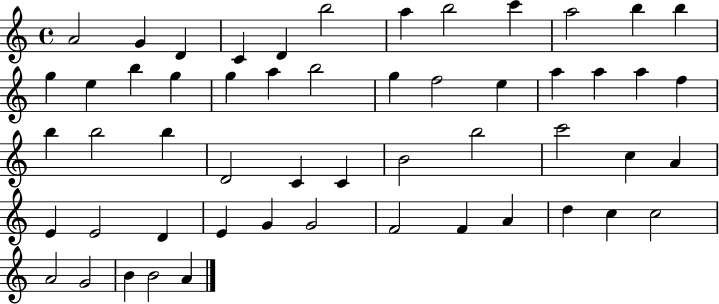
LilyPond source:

{
  \clef treble
  \time 4/4
  \defaultTimeSignature
  \key c \major
  a'2 g'4 d'4 | c'4 d'4 b''2 | a''4 b''2 c'''4 | a''2 b''4 b''4 | \break g''4 e''4 b''4 g''4 | g''4 a''4 b''2 | g''4 f''2 e''4 | a''4 a''4 a''4 f''4 | \break b''4 b''2 b''4 | d'2 c'4 c'4 | b'2 b''2 | c'''2 c''4 a'4 | \break e'4 e'2 d'4 | e'4 g'4 g'2 | f'2 f'4 a'4 | d''4 c''4 c''2 | \break a'2 g'2 | b'4 b'2 a'4 | \bar "|."
}